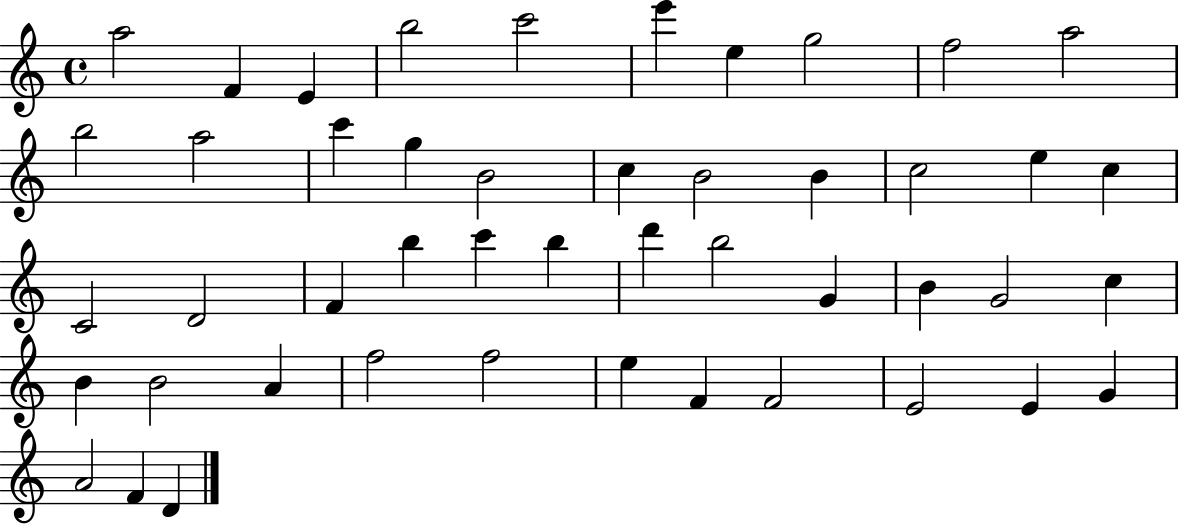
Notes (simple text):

A5/h F4/q E4/q B5/h C6/h E6/q E5/q G5/h F5/h A5/h B5/h A5/h C6/q G5/q B4/h C5/q B4/h B4/q C5/h E5/q C5/q C4/h D4/h F4/q B5/q C6/q B5/q D6/q B5/h G4/q B4/q G4/h C5/q B4/q B4/h A4/q F5/h F5/h E5/q F4/q F4/h E4/h E4/q G4/q A4/h F4/q D4/q